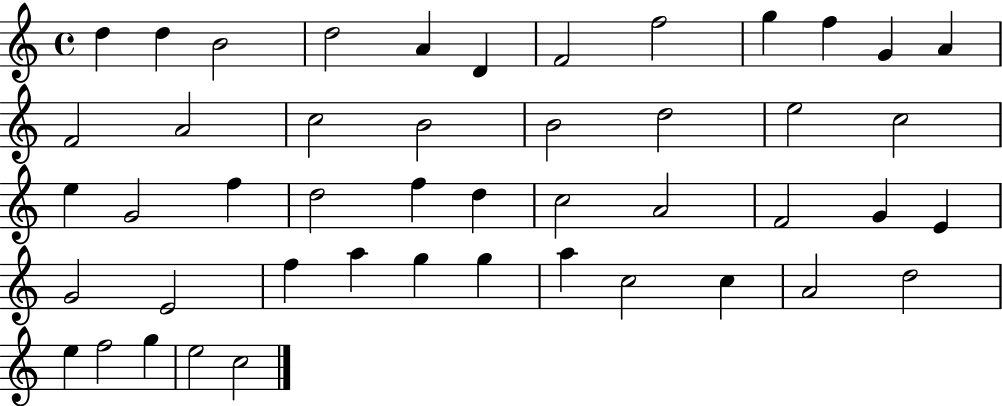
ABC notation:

X:1
T:
M:C
L:1/8
K:C
d2 d2 B4 | d4 A2 D2 | F4 f4 | g2 f2 G2 A2 |
F4 A4 | c4 B4 | B4 d4 | e4 c4 |
e2 G4 f2 | d4 f2 d2 | c4 A4 | F4 G2 E2 |
G4 E4 | f2 a2 g2 g2 | a2 c4 c2 | A4 d4 |
e2 f4 g2 | e4 c4 |]